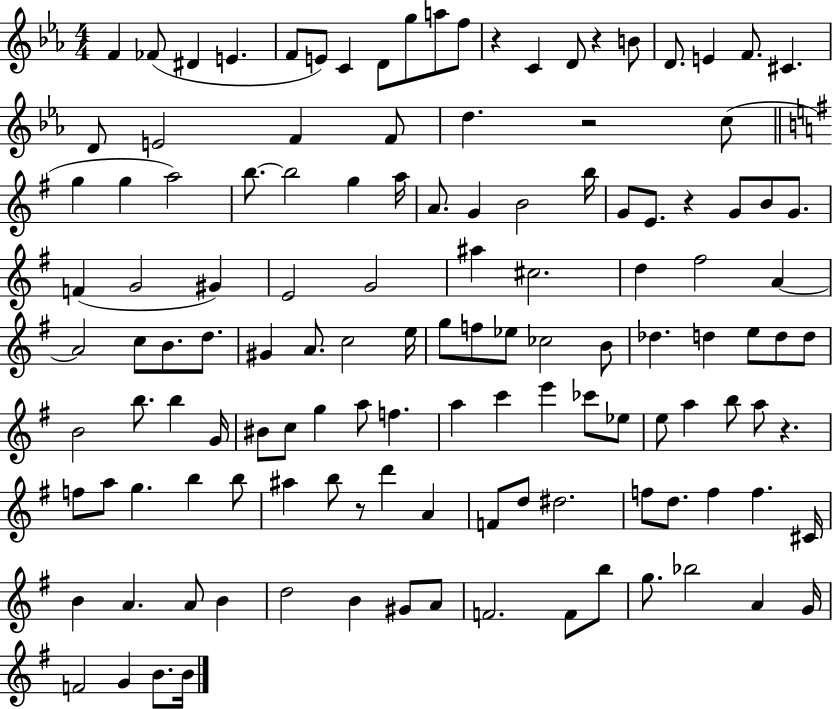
F4/q Fb4/e D#4/q E4/q. F4/e E4/e C4/q D4/e G5/e A5/e F5/e R/q C4/q D4/e R/q B4/e D4/e. E4/q F4/e. C#4/q. D4/e E4/h F4/q F4/e D5/q. R/h C5/e G5/q G5/q A5/h B5/e. B5/h G5/q A5/s A4/e. G4/q B4/h B5/s G4/e E4/e. R/q G4/e B4/e G4/e. F4/q G4/h G#4/q E4/h G4/h A#5/q C#5/h. D5/q F#5/h A4/q A4/h C5/e B4/e. D5/e. G#4/q A4/e. C5/h E5/s G5/e F5/e Eb5/e Cb5/h B4/e Db5/q. D5/q E5/e D5/e D5/e B4/h B5/e. B5/q G4/s B#4/e C5/e G5/q A5/e F5/q. A5/q C6/q E6/q Cb6/e Eb5/e E5/e A5/q B5/e A5/e R/q. F5/e A5/e G5/q. B5/q B5/e A#5/q B5/e R/e D6/q A4/q F4/e D5/e D#5/h. F5/e D5/e. F5/q F5/q. C#4/s B4/q A4/q. A4/e B4/q D5/h B4/q G#4/e A4/e F4/h. F4/e B5/e G5/e. Bb5/h A4/q G4/s F4/h G4/q B4/e. B4/s